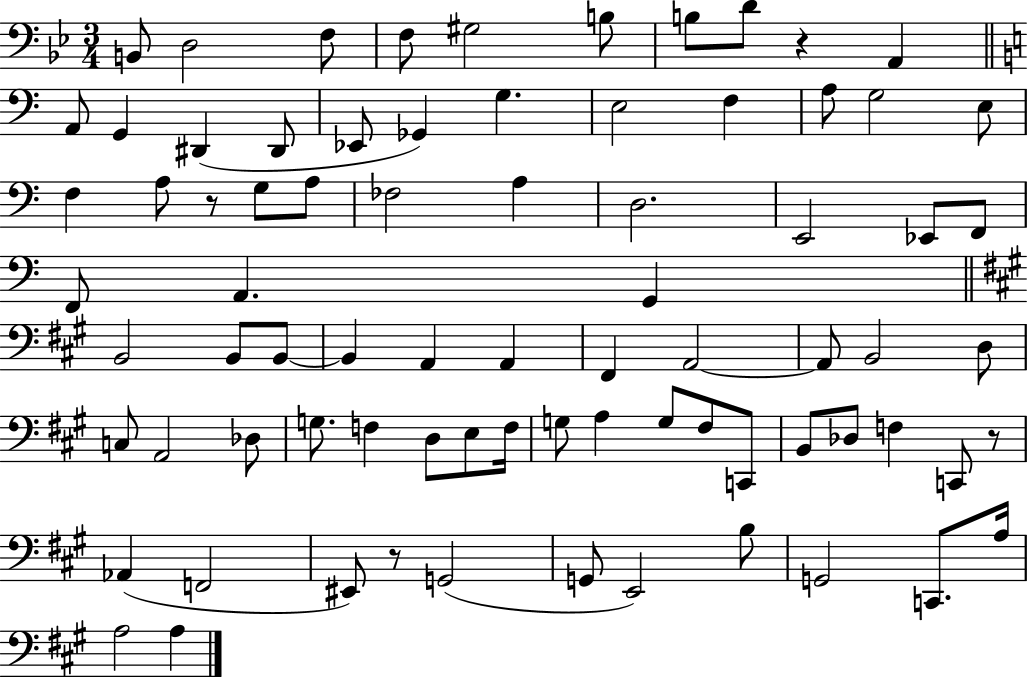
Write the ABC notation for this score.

X:1
T:
M:3/4
L:1/8
K:Bb clef=bass
=B,, D,4 F, | F, ^G,4 =B, | =B, D z2 A,,2 ||
K:C clef=bass
A,, G,,2 (^D,,2 ^D,, | _E,, _G,,2) =G,3 | E,4 F,2 | A, G,4 E, |
F,2 A, z G, A, | _F,4 A,2 | D,6 | E,,4 _E,, F,, |
F,, A,,3 G,,2 ||
K:A clef=bass
B,,4 B,, B,,- | B,,2 A,,2 A,,2 | F,,2 A,,4- | A,, B,,4 D, |
=C, A,,4 _D, | =G,3/2 =F,2 D, E, =F,/2 | =G, A,2 =G, F, =C,, | B,, _D, =F,2 =C,, z |
(_A,,2 =F,,4 | ^E,,) z (=G,,4 | =G,, E,,4) B, | =G,,4 =C,,3/2 A,/2 |
A,4 A,2 |]